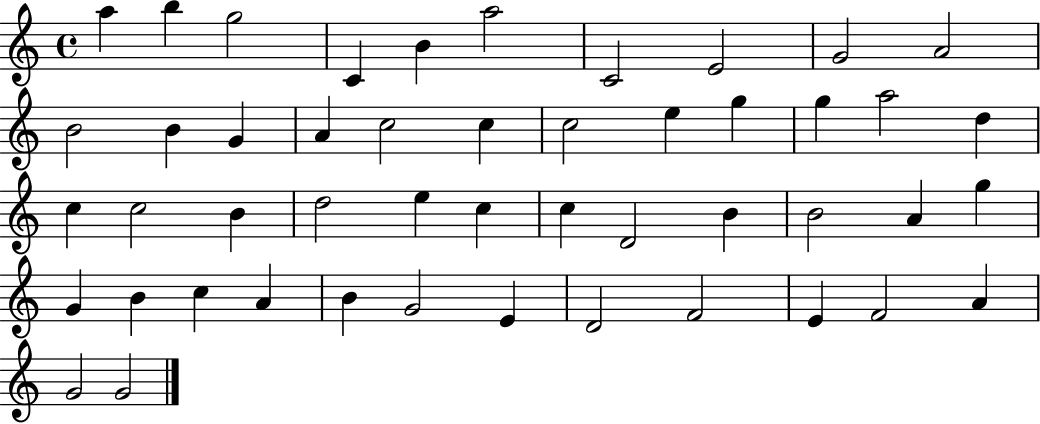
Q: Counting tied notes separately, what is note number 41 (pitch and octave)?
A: E4